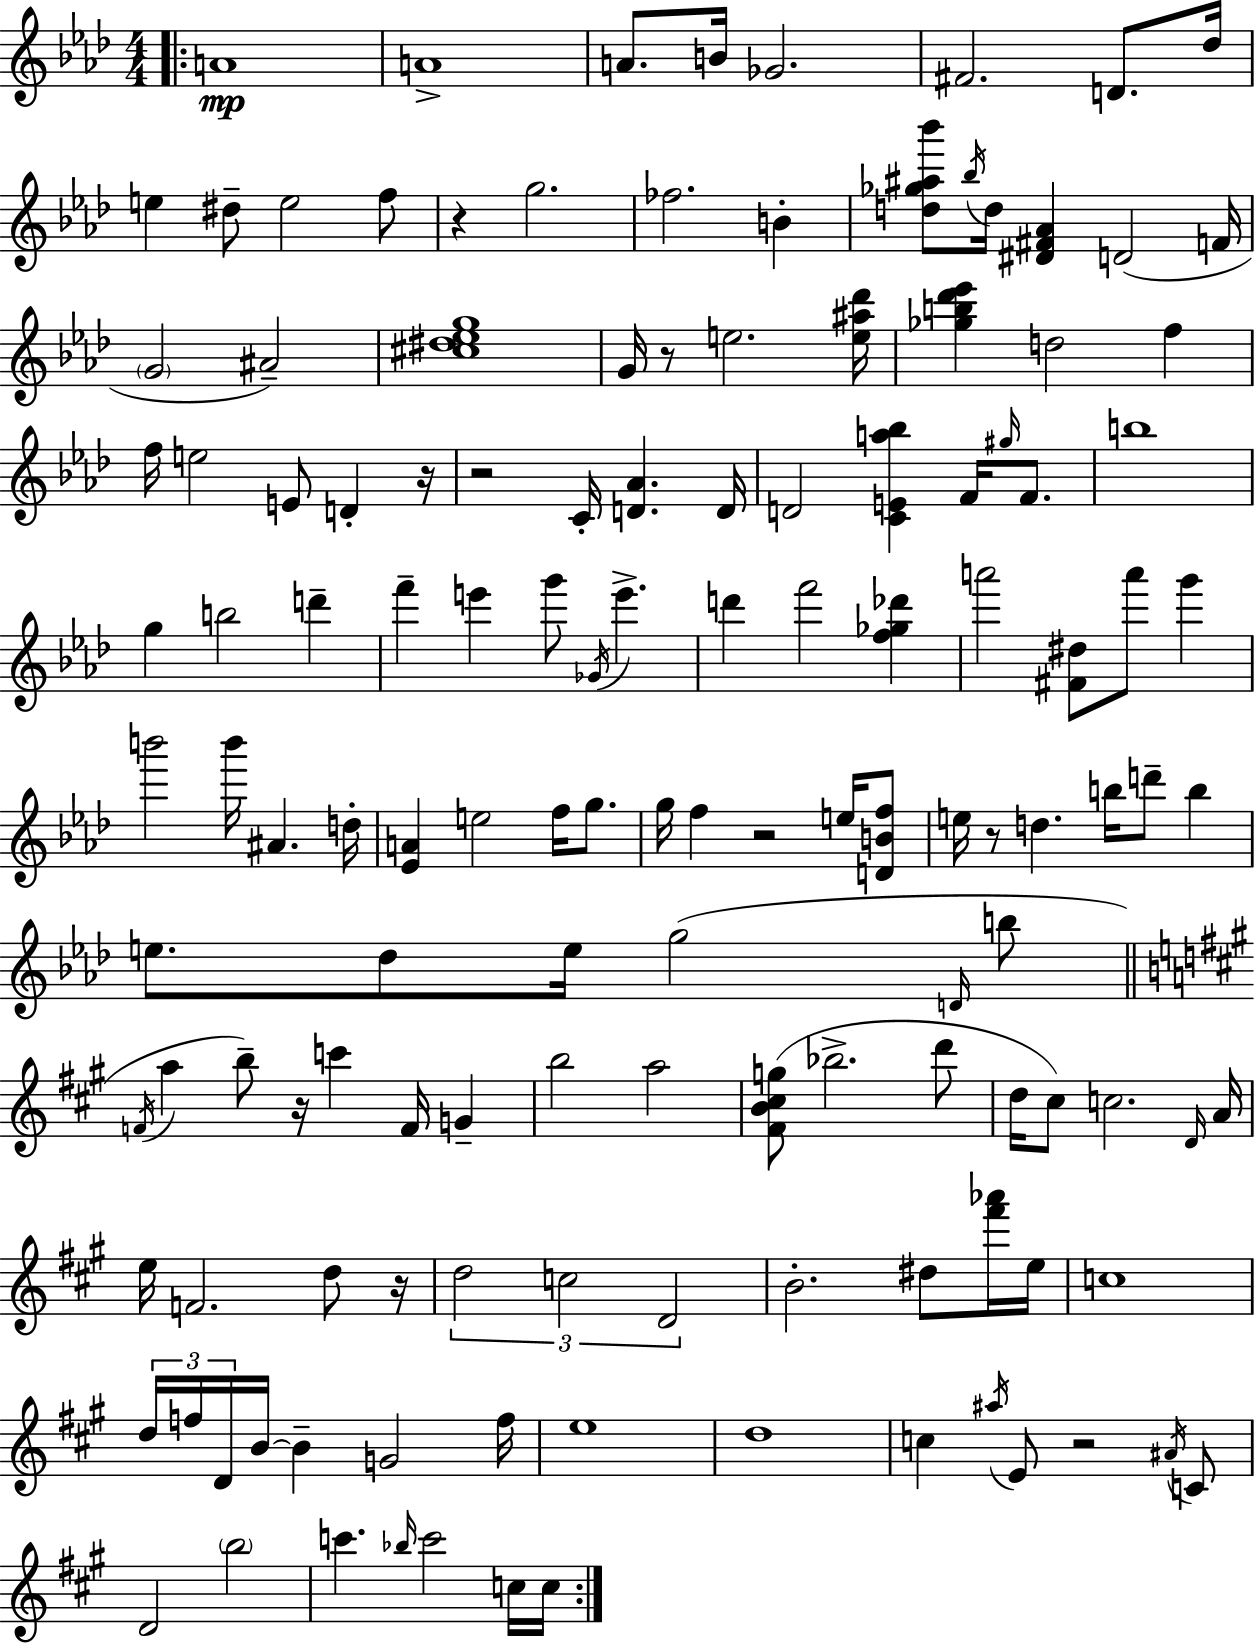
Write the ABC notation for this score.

X:1
T:
M:4/4
L:1/8
K:Ab
|: !mp!=A8 | !accent!=A8 | =A3/2 =B/2 _G6 | ^F6 =D3/2 _d/2 |
=e2 !tenuto!^d =e4 f | z2 g6 | _f6 .=B2 | [=d_g^ab'] {/b/2} =d/2 [^D^F_A]2 (=D4 =F/2 |
G4 !tenuto!^A4) | [^c^deg]8 | G/2 z =e6 [=e^ad']/2 | [_g=bd'e']2 =d4 f2 |
f/2 =e4 =E .=D2 z/2 | z4 .C/2 [=DA]3 =D/2 | =D4 [C=E=ab]2 F/2 {^g/2} F3/2 | =b8 |
g2 =b4 !tenuto!=d'2 | !tenuto!f'2 =e'2 g' {/_G/2} !accent!=e'3 | =d'2 f'4 [f_g_d']2 | =a'4 [^F^d] =a' g'2 |
=b'4 =b'/2 ^A3 .=d/2 | [E=A]2 =e4 f/2 g3/2 | g/2 f2 z4 =e/2 [=D=Bf] | =e/2 z =d3 =b/2 !tenuto!=d' =b2 |
=e3/2 d =e/2 (g4 {=D/2} =b ||
K:A
{/=F/2} a2 !tenuto!b) z/2 =c'2 =F/2 !tenuto!=G2 | b4 a4 | ([FBc=g] !accent!_b6 d' | d/2 c) =c6 {D/2} A/2 |
e/2 =F6 d z/2 | (3d4 =c4 D4 | .B6 ^d [f'_a']/2 e/2 | =c8 |
(3d/2 =f/2 D/2 B/2- !tenuto!B2 =G4 =f/2 | e8 | d8 | =c2 {/^a/2} E z4 {/^A/2} =C |
D4 b4 | =c'3 {_b/2} =c'4 =c/2 =c/2 :|